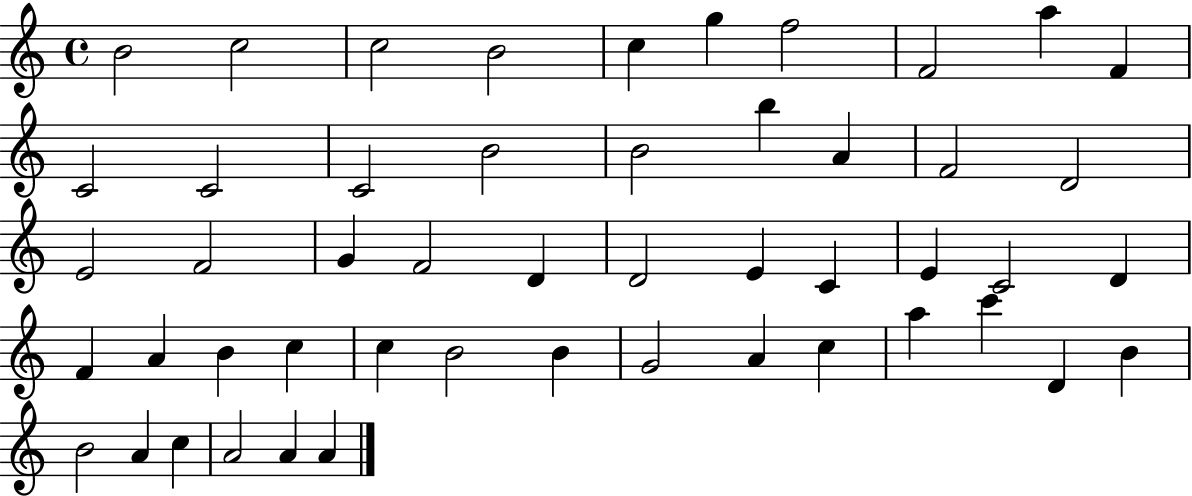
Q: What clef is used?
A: treble